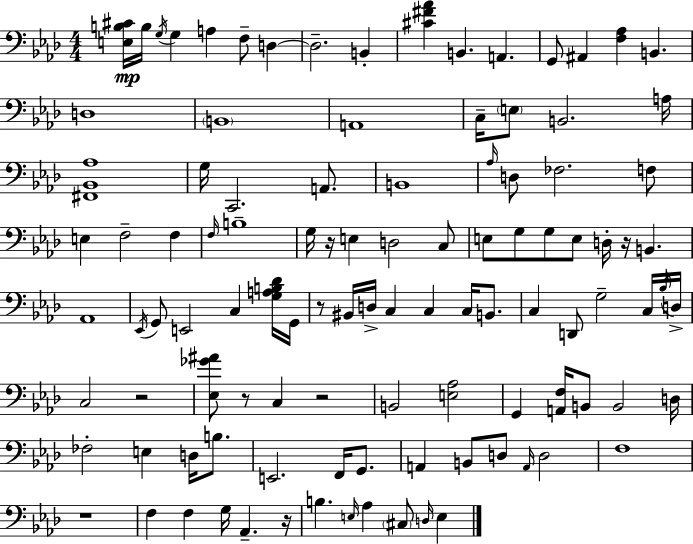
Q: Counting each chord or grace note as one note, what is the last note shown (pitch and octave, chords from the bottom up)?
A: E3